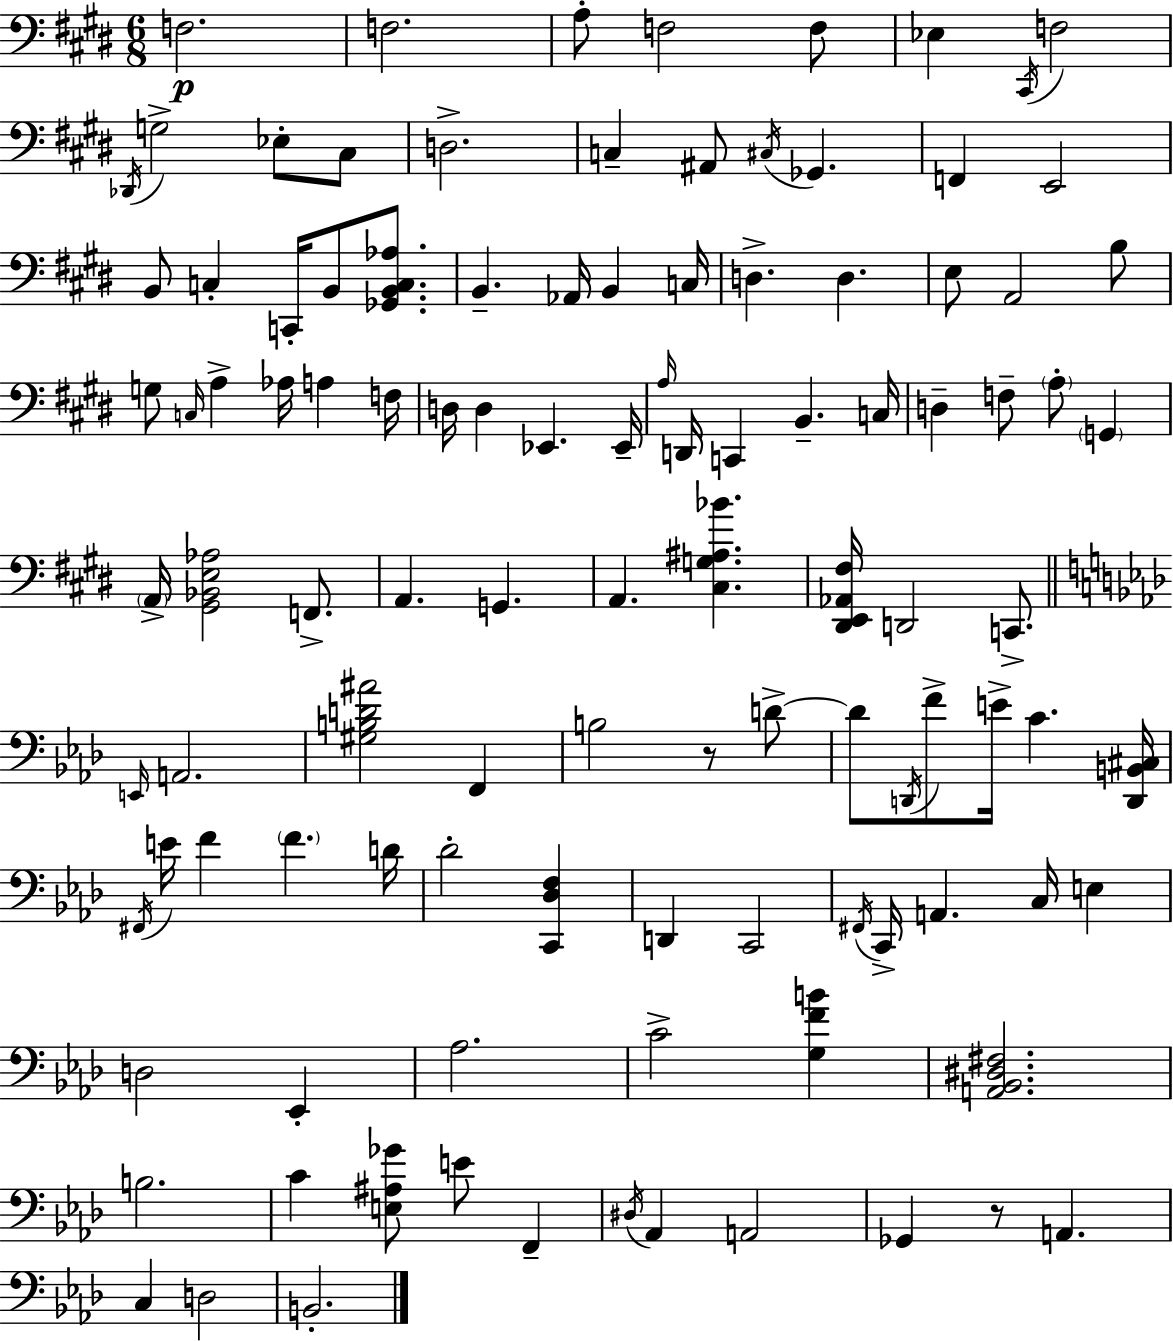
X:1
T:
M:6/8
L:1/8
K:E clef=bass
!p!=F,6 | =F,6 | .A, =F,4 =F, | _E,2 {/C,,/2} =F,4 |
{/_D,,/2} !accent!=G,4 ._E, C, | !accent!=D,6 | !tenuto!=C,2 ^A,, {/^C,/2} _G,,3 | =F,,2 E,,4 |
B,, .=C,2 .=C,,/2 B,, [_G,,B,,=C,_A,]3/2 | !tenuto!B,,3 _A,,/2 B,,2 =C,/2 | !accent!=D,3 =D,3 | E, A,,4 B, |
=G, {=C,/2} !accent!A,2 _A,/2 =A,2 =F,/2 | =D,/2 =D,2 _E,,3 !tenuto!_E,,/2 | {A,/2} =D,,/2 =C,,2 !tenuto!B,,3 =C,/2 | !tenuto!=D,2 !tenuto!=F, .A, =G,,2 |
!accent!A,,/2 [G,,_B,,E,_A,]4 !accent!=F,,3/2 | A,,3 =G,,3 | A,,3 [C,=G,^A,_B]3 | [D,,E,,_A,,F,]/2 =D,,4 !accent!=C,,3/2 ||
K:Fm clef=bass
{=E,,/2} =A,,6 | [^G,=B,=D^A]4 F,,2 | =B,4 z !accent!=D- | =D {/=D,,/2} !accent!F !accent!=E/2 C3 [=D,,=B,,^C,]/2 |
{/^F,,/2} =E/2 =F2 =F3 =D/2 | .D4 [C,,D,F,]2 | =D,,2 C,,4 | {/^F,,/2} !accent!C,,/2 =A,,3 C,/2 =E,2 |
=D,4 .E,,2 | A,6 | !accent!C4 [G,F=B]2 | [=A,,B,,^D,^F,]6 |
=B,6 | C2 [=E,^A,_G] =E !tenuto!F,,2 | {/^D,/2} A,,2 =A,,4 | _G,,2 z =A,,3 |
C,2 =D,4 | .=B,,6 |]